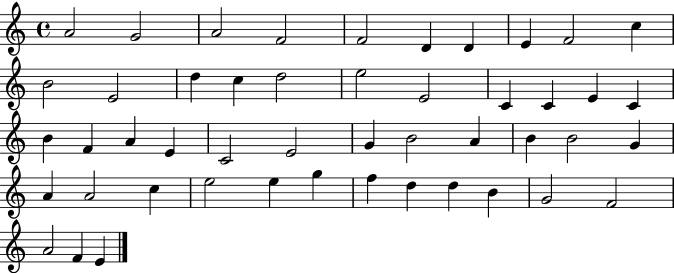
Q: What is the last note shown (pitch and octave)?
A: E4